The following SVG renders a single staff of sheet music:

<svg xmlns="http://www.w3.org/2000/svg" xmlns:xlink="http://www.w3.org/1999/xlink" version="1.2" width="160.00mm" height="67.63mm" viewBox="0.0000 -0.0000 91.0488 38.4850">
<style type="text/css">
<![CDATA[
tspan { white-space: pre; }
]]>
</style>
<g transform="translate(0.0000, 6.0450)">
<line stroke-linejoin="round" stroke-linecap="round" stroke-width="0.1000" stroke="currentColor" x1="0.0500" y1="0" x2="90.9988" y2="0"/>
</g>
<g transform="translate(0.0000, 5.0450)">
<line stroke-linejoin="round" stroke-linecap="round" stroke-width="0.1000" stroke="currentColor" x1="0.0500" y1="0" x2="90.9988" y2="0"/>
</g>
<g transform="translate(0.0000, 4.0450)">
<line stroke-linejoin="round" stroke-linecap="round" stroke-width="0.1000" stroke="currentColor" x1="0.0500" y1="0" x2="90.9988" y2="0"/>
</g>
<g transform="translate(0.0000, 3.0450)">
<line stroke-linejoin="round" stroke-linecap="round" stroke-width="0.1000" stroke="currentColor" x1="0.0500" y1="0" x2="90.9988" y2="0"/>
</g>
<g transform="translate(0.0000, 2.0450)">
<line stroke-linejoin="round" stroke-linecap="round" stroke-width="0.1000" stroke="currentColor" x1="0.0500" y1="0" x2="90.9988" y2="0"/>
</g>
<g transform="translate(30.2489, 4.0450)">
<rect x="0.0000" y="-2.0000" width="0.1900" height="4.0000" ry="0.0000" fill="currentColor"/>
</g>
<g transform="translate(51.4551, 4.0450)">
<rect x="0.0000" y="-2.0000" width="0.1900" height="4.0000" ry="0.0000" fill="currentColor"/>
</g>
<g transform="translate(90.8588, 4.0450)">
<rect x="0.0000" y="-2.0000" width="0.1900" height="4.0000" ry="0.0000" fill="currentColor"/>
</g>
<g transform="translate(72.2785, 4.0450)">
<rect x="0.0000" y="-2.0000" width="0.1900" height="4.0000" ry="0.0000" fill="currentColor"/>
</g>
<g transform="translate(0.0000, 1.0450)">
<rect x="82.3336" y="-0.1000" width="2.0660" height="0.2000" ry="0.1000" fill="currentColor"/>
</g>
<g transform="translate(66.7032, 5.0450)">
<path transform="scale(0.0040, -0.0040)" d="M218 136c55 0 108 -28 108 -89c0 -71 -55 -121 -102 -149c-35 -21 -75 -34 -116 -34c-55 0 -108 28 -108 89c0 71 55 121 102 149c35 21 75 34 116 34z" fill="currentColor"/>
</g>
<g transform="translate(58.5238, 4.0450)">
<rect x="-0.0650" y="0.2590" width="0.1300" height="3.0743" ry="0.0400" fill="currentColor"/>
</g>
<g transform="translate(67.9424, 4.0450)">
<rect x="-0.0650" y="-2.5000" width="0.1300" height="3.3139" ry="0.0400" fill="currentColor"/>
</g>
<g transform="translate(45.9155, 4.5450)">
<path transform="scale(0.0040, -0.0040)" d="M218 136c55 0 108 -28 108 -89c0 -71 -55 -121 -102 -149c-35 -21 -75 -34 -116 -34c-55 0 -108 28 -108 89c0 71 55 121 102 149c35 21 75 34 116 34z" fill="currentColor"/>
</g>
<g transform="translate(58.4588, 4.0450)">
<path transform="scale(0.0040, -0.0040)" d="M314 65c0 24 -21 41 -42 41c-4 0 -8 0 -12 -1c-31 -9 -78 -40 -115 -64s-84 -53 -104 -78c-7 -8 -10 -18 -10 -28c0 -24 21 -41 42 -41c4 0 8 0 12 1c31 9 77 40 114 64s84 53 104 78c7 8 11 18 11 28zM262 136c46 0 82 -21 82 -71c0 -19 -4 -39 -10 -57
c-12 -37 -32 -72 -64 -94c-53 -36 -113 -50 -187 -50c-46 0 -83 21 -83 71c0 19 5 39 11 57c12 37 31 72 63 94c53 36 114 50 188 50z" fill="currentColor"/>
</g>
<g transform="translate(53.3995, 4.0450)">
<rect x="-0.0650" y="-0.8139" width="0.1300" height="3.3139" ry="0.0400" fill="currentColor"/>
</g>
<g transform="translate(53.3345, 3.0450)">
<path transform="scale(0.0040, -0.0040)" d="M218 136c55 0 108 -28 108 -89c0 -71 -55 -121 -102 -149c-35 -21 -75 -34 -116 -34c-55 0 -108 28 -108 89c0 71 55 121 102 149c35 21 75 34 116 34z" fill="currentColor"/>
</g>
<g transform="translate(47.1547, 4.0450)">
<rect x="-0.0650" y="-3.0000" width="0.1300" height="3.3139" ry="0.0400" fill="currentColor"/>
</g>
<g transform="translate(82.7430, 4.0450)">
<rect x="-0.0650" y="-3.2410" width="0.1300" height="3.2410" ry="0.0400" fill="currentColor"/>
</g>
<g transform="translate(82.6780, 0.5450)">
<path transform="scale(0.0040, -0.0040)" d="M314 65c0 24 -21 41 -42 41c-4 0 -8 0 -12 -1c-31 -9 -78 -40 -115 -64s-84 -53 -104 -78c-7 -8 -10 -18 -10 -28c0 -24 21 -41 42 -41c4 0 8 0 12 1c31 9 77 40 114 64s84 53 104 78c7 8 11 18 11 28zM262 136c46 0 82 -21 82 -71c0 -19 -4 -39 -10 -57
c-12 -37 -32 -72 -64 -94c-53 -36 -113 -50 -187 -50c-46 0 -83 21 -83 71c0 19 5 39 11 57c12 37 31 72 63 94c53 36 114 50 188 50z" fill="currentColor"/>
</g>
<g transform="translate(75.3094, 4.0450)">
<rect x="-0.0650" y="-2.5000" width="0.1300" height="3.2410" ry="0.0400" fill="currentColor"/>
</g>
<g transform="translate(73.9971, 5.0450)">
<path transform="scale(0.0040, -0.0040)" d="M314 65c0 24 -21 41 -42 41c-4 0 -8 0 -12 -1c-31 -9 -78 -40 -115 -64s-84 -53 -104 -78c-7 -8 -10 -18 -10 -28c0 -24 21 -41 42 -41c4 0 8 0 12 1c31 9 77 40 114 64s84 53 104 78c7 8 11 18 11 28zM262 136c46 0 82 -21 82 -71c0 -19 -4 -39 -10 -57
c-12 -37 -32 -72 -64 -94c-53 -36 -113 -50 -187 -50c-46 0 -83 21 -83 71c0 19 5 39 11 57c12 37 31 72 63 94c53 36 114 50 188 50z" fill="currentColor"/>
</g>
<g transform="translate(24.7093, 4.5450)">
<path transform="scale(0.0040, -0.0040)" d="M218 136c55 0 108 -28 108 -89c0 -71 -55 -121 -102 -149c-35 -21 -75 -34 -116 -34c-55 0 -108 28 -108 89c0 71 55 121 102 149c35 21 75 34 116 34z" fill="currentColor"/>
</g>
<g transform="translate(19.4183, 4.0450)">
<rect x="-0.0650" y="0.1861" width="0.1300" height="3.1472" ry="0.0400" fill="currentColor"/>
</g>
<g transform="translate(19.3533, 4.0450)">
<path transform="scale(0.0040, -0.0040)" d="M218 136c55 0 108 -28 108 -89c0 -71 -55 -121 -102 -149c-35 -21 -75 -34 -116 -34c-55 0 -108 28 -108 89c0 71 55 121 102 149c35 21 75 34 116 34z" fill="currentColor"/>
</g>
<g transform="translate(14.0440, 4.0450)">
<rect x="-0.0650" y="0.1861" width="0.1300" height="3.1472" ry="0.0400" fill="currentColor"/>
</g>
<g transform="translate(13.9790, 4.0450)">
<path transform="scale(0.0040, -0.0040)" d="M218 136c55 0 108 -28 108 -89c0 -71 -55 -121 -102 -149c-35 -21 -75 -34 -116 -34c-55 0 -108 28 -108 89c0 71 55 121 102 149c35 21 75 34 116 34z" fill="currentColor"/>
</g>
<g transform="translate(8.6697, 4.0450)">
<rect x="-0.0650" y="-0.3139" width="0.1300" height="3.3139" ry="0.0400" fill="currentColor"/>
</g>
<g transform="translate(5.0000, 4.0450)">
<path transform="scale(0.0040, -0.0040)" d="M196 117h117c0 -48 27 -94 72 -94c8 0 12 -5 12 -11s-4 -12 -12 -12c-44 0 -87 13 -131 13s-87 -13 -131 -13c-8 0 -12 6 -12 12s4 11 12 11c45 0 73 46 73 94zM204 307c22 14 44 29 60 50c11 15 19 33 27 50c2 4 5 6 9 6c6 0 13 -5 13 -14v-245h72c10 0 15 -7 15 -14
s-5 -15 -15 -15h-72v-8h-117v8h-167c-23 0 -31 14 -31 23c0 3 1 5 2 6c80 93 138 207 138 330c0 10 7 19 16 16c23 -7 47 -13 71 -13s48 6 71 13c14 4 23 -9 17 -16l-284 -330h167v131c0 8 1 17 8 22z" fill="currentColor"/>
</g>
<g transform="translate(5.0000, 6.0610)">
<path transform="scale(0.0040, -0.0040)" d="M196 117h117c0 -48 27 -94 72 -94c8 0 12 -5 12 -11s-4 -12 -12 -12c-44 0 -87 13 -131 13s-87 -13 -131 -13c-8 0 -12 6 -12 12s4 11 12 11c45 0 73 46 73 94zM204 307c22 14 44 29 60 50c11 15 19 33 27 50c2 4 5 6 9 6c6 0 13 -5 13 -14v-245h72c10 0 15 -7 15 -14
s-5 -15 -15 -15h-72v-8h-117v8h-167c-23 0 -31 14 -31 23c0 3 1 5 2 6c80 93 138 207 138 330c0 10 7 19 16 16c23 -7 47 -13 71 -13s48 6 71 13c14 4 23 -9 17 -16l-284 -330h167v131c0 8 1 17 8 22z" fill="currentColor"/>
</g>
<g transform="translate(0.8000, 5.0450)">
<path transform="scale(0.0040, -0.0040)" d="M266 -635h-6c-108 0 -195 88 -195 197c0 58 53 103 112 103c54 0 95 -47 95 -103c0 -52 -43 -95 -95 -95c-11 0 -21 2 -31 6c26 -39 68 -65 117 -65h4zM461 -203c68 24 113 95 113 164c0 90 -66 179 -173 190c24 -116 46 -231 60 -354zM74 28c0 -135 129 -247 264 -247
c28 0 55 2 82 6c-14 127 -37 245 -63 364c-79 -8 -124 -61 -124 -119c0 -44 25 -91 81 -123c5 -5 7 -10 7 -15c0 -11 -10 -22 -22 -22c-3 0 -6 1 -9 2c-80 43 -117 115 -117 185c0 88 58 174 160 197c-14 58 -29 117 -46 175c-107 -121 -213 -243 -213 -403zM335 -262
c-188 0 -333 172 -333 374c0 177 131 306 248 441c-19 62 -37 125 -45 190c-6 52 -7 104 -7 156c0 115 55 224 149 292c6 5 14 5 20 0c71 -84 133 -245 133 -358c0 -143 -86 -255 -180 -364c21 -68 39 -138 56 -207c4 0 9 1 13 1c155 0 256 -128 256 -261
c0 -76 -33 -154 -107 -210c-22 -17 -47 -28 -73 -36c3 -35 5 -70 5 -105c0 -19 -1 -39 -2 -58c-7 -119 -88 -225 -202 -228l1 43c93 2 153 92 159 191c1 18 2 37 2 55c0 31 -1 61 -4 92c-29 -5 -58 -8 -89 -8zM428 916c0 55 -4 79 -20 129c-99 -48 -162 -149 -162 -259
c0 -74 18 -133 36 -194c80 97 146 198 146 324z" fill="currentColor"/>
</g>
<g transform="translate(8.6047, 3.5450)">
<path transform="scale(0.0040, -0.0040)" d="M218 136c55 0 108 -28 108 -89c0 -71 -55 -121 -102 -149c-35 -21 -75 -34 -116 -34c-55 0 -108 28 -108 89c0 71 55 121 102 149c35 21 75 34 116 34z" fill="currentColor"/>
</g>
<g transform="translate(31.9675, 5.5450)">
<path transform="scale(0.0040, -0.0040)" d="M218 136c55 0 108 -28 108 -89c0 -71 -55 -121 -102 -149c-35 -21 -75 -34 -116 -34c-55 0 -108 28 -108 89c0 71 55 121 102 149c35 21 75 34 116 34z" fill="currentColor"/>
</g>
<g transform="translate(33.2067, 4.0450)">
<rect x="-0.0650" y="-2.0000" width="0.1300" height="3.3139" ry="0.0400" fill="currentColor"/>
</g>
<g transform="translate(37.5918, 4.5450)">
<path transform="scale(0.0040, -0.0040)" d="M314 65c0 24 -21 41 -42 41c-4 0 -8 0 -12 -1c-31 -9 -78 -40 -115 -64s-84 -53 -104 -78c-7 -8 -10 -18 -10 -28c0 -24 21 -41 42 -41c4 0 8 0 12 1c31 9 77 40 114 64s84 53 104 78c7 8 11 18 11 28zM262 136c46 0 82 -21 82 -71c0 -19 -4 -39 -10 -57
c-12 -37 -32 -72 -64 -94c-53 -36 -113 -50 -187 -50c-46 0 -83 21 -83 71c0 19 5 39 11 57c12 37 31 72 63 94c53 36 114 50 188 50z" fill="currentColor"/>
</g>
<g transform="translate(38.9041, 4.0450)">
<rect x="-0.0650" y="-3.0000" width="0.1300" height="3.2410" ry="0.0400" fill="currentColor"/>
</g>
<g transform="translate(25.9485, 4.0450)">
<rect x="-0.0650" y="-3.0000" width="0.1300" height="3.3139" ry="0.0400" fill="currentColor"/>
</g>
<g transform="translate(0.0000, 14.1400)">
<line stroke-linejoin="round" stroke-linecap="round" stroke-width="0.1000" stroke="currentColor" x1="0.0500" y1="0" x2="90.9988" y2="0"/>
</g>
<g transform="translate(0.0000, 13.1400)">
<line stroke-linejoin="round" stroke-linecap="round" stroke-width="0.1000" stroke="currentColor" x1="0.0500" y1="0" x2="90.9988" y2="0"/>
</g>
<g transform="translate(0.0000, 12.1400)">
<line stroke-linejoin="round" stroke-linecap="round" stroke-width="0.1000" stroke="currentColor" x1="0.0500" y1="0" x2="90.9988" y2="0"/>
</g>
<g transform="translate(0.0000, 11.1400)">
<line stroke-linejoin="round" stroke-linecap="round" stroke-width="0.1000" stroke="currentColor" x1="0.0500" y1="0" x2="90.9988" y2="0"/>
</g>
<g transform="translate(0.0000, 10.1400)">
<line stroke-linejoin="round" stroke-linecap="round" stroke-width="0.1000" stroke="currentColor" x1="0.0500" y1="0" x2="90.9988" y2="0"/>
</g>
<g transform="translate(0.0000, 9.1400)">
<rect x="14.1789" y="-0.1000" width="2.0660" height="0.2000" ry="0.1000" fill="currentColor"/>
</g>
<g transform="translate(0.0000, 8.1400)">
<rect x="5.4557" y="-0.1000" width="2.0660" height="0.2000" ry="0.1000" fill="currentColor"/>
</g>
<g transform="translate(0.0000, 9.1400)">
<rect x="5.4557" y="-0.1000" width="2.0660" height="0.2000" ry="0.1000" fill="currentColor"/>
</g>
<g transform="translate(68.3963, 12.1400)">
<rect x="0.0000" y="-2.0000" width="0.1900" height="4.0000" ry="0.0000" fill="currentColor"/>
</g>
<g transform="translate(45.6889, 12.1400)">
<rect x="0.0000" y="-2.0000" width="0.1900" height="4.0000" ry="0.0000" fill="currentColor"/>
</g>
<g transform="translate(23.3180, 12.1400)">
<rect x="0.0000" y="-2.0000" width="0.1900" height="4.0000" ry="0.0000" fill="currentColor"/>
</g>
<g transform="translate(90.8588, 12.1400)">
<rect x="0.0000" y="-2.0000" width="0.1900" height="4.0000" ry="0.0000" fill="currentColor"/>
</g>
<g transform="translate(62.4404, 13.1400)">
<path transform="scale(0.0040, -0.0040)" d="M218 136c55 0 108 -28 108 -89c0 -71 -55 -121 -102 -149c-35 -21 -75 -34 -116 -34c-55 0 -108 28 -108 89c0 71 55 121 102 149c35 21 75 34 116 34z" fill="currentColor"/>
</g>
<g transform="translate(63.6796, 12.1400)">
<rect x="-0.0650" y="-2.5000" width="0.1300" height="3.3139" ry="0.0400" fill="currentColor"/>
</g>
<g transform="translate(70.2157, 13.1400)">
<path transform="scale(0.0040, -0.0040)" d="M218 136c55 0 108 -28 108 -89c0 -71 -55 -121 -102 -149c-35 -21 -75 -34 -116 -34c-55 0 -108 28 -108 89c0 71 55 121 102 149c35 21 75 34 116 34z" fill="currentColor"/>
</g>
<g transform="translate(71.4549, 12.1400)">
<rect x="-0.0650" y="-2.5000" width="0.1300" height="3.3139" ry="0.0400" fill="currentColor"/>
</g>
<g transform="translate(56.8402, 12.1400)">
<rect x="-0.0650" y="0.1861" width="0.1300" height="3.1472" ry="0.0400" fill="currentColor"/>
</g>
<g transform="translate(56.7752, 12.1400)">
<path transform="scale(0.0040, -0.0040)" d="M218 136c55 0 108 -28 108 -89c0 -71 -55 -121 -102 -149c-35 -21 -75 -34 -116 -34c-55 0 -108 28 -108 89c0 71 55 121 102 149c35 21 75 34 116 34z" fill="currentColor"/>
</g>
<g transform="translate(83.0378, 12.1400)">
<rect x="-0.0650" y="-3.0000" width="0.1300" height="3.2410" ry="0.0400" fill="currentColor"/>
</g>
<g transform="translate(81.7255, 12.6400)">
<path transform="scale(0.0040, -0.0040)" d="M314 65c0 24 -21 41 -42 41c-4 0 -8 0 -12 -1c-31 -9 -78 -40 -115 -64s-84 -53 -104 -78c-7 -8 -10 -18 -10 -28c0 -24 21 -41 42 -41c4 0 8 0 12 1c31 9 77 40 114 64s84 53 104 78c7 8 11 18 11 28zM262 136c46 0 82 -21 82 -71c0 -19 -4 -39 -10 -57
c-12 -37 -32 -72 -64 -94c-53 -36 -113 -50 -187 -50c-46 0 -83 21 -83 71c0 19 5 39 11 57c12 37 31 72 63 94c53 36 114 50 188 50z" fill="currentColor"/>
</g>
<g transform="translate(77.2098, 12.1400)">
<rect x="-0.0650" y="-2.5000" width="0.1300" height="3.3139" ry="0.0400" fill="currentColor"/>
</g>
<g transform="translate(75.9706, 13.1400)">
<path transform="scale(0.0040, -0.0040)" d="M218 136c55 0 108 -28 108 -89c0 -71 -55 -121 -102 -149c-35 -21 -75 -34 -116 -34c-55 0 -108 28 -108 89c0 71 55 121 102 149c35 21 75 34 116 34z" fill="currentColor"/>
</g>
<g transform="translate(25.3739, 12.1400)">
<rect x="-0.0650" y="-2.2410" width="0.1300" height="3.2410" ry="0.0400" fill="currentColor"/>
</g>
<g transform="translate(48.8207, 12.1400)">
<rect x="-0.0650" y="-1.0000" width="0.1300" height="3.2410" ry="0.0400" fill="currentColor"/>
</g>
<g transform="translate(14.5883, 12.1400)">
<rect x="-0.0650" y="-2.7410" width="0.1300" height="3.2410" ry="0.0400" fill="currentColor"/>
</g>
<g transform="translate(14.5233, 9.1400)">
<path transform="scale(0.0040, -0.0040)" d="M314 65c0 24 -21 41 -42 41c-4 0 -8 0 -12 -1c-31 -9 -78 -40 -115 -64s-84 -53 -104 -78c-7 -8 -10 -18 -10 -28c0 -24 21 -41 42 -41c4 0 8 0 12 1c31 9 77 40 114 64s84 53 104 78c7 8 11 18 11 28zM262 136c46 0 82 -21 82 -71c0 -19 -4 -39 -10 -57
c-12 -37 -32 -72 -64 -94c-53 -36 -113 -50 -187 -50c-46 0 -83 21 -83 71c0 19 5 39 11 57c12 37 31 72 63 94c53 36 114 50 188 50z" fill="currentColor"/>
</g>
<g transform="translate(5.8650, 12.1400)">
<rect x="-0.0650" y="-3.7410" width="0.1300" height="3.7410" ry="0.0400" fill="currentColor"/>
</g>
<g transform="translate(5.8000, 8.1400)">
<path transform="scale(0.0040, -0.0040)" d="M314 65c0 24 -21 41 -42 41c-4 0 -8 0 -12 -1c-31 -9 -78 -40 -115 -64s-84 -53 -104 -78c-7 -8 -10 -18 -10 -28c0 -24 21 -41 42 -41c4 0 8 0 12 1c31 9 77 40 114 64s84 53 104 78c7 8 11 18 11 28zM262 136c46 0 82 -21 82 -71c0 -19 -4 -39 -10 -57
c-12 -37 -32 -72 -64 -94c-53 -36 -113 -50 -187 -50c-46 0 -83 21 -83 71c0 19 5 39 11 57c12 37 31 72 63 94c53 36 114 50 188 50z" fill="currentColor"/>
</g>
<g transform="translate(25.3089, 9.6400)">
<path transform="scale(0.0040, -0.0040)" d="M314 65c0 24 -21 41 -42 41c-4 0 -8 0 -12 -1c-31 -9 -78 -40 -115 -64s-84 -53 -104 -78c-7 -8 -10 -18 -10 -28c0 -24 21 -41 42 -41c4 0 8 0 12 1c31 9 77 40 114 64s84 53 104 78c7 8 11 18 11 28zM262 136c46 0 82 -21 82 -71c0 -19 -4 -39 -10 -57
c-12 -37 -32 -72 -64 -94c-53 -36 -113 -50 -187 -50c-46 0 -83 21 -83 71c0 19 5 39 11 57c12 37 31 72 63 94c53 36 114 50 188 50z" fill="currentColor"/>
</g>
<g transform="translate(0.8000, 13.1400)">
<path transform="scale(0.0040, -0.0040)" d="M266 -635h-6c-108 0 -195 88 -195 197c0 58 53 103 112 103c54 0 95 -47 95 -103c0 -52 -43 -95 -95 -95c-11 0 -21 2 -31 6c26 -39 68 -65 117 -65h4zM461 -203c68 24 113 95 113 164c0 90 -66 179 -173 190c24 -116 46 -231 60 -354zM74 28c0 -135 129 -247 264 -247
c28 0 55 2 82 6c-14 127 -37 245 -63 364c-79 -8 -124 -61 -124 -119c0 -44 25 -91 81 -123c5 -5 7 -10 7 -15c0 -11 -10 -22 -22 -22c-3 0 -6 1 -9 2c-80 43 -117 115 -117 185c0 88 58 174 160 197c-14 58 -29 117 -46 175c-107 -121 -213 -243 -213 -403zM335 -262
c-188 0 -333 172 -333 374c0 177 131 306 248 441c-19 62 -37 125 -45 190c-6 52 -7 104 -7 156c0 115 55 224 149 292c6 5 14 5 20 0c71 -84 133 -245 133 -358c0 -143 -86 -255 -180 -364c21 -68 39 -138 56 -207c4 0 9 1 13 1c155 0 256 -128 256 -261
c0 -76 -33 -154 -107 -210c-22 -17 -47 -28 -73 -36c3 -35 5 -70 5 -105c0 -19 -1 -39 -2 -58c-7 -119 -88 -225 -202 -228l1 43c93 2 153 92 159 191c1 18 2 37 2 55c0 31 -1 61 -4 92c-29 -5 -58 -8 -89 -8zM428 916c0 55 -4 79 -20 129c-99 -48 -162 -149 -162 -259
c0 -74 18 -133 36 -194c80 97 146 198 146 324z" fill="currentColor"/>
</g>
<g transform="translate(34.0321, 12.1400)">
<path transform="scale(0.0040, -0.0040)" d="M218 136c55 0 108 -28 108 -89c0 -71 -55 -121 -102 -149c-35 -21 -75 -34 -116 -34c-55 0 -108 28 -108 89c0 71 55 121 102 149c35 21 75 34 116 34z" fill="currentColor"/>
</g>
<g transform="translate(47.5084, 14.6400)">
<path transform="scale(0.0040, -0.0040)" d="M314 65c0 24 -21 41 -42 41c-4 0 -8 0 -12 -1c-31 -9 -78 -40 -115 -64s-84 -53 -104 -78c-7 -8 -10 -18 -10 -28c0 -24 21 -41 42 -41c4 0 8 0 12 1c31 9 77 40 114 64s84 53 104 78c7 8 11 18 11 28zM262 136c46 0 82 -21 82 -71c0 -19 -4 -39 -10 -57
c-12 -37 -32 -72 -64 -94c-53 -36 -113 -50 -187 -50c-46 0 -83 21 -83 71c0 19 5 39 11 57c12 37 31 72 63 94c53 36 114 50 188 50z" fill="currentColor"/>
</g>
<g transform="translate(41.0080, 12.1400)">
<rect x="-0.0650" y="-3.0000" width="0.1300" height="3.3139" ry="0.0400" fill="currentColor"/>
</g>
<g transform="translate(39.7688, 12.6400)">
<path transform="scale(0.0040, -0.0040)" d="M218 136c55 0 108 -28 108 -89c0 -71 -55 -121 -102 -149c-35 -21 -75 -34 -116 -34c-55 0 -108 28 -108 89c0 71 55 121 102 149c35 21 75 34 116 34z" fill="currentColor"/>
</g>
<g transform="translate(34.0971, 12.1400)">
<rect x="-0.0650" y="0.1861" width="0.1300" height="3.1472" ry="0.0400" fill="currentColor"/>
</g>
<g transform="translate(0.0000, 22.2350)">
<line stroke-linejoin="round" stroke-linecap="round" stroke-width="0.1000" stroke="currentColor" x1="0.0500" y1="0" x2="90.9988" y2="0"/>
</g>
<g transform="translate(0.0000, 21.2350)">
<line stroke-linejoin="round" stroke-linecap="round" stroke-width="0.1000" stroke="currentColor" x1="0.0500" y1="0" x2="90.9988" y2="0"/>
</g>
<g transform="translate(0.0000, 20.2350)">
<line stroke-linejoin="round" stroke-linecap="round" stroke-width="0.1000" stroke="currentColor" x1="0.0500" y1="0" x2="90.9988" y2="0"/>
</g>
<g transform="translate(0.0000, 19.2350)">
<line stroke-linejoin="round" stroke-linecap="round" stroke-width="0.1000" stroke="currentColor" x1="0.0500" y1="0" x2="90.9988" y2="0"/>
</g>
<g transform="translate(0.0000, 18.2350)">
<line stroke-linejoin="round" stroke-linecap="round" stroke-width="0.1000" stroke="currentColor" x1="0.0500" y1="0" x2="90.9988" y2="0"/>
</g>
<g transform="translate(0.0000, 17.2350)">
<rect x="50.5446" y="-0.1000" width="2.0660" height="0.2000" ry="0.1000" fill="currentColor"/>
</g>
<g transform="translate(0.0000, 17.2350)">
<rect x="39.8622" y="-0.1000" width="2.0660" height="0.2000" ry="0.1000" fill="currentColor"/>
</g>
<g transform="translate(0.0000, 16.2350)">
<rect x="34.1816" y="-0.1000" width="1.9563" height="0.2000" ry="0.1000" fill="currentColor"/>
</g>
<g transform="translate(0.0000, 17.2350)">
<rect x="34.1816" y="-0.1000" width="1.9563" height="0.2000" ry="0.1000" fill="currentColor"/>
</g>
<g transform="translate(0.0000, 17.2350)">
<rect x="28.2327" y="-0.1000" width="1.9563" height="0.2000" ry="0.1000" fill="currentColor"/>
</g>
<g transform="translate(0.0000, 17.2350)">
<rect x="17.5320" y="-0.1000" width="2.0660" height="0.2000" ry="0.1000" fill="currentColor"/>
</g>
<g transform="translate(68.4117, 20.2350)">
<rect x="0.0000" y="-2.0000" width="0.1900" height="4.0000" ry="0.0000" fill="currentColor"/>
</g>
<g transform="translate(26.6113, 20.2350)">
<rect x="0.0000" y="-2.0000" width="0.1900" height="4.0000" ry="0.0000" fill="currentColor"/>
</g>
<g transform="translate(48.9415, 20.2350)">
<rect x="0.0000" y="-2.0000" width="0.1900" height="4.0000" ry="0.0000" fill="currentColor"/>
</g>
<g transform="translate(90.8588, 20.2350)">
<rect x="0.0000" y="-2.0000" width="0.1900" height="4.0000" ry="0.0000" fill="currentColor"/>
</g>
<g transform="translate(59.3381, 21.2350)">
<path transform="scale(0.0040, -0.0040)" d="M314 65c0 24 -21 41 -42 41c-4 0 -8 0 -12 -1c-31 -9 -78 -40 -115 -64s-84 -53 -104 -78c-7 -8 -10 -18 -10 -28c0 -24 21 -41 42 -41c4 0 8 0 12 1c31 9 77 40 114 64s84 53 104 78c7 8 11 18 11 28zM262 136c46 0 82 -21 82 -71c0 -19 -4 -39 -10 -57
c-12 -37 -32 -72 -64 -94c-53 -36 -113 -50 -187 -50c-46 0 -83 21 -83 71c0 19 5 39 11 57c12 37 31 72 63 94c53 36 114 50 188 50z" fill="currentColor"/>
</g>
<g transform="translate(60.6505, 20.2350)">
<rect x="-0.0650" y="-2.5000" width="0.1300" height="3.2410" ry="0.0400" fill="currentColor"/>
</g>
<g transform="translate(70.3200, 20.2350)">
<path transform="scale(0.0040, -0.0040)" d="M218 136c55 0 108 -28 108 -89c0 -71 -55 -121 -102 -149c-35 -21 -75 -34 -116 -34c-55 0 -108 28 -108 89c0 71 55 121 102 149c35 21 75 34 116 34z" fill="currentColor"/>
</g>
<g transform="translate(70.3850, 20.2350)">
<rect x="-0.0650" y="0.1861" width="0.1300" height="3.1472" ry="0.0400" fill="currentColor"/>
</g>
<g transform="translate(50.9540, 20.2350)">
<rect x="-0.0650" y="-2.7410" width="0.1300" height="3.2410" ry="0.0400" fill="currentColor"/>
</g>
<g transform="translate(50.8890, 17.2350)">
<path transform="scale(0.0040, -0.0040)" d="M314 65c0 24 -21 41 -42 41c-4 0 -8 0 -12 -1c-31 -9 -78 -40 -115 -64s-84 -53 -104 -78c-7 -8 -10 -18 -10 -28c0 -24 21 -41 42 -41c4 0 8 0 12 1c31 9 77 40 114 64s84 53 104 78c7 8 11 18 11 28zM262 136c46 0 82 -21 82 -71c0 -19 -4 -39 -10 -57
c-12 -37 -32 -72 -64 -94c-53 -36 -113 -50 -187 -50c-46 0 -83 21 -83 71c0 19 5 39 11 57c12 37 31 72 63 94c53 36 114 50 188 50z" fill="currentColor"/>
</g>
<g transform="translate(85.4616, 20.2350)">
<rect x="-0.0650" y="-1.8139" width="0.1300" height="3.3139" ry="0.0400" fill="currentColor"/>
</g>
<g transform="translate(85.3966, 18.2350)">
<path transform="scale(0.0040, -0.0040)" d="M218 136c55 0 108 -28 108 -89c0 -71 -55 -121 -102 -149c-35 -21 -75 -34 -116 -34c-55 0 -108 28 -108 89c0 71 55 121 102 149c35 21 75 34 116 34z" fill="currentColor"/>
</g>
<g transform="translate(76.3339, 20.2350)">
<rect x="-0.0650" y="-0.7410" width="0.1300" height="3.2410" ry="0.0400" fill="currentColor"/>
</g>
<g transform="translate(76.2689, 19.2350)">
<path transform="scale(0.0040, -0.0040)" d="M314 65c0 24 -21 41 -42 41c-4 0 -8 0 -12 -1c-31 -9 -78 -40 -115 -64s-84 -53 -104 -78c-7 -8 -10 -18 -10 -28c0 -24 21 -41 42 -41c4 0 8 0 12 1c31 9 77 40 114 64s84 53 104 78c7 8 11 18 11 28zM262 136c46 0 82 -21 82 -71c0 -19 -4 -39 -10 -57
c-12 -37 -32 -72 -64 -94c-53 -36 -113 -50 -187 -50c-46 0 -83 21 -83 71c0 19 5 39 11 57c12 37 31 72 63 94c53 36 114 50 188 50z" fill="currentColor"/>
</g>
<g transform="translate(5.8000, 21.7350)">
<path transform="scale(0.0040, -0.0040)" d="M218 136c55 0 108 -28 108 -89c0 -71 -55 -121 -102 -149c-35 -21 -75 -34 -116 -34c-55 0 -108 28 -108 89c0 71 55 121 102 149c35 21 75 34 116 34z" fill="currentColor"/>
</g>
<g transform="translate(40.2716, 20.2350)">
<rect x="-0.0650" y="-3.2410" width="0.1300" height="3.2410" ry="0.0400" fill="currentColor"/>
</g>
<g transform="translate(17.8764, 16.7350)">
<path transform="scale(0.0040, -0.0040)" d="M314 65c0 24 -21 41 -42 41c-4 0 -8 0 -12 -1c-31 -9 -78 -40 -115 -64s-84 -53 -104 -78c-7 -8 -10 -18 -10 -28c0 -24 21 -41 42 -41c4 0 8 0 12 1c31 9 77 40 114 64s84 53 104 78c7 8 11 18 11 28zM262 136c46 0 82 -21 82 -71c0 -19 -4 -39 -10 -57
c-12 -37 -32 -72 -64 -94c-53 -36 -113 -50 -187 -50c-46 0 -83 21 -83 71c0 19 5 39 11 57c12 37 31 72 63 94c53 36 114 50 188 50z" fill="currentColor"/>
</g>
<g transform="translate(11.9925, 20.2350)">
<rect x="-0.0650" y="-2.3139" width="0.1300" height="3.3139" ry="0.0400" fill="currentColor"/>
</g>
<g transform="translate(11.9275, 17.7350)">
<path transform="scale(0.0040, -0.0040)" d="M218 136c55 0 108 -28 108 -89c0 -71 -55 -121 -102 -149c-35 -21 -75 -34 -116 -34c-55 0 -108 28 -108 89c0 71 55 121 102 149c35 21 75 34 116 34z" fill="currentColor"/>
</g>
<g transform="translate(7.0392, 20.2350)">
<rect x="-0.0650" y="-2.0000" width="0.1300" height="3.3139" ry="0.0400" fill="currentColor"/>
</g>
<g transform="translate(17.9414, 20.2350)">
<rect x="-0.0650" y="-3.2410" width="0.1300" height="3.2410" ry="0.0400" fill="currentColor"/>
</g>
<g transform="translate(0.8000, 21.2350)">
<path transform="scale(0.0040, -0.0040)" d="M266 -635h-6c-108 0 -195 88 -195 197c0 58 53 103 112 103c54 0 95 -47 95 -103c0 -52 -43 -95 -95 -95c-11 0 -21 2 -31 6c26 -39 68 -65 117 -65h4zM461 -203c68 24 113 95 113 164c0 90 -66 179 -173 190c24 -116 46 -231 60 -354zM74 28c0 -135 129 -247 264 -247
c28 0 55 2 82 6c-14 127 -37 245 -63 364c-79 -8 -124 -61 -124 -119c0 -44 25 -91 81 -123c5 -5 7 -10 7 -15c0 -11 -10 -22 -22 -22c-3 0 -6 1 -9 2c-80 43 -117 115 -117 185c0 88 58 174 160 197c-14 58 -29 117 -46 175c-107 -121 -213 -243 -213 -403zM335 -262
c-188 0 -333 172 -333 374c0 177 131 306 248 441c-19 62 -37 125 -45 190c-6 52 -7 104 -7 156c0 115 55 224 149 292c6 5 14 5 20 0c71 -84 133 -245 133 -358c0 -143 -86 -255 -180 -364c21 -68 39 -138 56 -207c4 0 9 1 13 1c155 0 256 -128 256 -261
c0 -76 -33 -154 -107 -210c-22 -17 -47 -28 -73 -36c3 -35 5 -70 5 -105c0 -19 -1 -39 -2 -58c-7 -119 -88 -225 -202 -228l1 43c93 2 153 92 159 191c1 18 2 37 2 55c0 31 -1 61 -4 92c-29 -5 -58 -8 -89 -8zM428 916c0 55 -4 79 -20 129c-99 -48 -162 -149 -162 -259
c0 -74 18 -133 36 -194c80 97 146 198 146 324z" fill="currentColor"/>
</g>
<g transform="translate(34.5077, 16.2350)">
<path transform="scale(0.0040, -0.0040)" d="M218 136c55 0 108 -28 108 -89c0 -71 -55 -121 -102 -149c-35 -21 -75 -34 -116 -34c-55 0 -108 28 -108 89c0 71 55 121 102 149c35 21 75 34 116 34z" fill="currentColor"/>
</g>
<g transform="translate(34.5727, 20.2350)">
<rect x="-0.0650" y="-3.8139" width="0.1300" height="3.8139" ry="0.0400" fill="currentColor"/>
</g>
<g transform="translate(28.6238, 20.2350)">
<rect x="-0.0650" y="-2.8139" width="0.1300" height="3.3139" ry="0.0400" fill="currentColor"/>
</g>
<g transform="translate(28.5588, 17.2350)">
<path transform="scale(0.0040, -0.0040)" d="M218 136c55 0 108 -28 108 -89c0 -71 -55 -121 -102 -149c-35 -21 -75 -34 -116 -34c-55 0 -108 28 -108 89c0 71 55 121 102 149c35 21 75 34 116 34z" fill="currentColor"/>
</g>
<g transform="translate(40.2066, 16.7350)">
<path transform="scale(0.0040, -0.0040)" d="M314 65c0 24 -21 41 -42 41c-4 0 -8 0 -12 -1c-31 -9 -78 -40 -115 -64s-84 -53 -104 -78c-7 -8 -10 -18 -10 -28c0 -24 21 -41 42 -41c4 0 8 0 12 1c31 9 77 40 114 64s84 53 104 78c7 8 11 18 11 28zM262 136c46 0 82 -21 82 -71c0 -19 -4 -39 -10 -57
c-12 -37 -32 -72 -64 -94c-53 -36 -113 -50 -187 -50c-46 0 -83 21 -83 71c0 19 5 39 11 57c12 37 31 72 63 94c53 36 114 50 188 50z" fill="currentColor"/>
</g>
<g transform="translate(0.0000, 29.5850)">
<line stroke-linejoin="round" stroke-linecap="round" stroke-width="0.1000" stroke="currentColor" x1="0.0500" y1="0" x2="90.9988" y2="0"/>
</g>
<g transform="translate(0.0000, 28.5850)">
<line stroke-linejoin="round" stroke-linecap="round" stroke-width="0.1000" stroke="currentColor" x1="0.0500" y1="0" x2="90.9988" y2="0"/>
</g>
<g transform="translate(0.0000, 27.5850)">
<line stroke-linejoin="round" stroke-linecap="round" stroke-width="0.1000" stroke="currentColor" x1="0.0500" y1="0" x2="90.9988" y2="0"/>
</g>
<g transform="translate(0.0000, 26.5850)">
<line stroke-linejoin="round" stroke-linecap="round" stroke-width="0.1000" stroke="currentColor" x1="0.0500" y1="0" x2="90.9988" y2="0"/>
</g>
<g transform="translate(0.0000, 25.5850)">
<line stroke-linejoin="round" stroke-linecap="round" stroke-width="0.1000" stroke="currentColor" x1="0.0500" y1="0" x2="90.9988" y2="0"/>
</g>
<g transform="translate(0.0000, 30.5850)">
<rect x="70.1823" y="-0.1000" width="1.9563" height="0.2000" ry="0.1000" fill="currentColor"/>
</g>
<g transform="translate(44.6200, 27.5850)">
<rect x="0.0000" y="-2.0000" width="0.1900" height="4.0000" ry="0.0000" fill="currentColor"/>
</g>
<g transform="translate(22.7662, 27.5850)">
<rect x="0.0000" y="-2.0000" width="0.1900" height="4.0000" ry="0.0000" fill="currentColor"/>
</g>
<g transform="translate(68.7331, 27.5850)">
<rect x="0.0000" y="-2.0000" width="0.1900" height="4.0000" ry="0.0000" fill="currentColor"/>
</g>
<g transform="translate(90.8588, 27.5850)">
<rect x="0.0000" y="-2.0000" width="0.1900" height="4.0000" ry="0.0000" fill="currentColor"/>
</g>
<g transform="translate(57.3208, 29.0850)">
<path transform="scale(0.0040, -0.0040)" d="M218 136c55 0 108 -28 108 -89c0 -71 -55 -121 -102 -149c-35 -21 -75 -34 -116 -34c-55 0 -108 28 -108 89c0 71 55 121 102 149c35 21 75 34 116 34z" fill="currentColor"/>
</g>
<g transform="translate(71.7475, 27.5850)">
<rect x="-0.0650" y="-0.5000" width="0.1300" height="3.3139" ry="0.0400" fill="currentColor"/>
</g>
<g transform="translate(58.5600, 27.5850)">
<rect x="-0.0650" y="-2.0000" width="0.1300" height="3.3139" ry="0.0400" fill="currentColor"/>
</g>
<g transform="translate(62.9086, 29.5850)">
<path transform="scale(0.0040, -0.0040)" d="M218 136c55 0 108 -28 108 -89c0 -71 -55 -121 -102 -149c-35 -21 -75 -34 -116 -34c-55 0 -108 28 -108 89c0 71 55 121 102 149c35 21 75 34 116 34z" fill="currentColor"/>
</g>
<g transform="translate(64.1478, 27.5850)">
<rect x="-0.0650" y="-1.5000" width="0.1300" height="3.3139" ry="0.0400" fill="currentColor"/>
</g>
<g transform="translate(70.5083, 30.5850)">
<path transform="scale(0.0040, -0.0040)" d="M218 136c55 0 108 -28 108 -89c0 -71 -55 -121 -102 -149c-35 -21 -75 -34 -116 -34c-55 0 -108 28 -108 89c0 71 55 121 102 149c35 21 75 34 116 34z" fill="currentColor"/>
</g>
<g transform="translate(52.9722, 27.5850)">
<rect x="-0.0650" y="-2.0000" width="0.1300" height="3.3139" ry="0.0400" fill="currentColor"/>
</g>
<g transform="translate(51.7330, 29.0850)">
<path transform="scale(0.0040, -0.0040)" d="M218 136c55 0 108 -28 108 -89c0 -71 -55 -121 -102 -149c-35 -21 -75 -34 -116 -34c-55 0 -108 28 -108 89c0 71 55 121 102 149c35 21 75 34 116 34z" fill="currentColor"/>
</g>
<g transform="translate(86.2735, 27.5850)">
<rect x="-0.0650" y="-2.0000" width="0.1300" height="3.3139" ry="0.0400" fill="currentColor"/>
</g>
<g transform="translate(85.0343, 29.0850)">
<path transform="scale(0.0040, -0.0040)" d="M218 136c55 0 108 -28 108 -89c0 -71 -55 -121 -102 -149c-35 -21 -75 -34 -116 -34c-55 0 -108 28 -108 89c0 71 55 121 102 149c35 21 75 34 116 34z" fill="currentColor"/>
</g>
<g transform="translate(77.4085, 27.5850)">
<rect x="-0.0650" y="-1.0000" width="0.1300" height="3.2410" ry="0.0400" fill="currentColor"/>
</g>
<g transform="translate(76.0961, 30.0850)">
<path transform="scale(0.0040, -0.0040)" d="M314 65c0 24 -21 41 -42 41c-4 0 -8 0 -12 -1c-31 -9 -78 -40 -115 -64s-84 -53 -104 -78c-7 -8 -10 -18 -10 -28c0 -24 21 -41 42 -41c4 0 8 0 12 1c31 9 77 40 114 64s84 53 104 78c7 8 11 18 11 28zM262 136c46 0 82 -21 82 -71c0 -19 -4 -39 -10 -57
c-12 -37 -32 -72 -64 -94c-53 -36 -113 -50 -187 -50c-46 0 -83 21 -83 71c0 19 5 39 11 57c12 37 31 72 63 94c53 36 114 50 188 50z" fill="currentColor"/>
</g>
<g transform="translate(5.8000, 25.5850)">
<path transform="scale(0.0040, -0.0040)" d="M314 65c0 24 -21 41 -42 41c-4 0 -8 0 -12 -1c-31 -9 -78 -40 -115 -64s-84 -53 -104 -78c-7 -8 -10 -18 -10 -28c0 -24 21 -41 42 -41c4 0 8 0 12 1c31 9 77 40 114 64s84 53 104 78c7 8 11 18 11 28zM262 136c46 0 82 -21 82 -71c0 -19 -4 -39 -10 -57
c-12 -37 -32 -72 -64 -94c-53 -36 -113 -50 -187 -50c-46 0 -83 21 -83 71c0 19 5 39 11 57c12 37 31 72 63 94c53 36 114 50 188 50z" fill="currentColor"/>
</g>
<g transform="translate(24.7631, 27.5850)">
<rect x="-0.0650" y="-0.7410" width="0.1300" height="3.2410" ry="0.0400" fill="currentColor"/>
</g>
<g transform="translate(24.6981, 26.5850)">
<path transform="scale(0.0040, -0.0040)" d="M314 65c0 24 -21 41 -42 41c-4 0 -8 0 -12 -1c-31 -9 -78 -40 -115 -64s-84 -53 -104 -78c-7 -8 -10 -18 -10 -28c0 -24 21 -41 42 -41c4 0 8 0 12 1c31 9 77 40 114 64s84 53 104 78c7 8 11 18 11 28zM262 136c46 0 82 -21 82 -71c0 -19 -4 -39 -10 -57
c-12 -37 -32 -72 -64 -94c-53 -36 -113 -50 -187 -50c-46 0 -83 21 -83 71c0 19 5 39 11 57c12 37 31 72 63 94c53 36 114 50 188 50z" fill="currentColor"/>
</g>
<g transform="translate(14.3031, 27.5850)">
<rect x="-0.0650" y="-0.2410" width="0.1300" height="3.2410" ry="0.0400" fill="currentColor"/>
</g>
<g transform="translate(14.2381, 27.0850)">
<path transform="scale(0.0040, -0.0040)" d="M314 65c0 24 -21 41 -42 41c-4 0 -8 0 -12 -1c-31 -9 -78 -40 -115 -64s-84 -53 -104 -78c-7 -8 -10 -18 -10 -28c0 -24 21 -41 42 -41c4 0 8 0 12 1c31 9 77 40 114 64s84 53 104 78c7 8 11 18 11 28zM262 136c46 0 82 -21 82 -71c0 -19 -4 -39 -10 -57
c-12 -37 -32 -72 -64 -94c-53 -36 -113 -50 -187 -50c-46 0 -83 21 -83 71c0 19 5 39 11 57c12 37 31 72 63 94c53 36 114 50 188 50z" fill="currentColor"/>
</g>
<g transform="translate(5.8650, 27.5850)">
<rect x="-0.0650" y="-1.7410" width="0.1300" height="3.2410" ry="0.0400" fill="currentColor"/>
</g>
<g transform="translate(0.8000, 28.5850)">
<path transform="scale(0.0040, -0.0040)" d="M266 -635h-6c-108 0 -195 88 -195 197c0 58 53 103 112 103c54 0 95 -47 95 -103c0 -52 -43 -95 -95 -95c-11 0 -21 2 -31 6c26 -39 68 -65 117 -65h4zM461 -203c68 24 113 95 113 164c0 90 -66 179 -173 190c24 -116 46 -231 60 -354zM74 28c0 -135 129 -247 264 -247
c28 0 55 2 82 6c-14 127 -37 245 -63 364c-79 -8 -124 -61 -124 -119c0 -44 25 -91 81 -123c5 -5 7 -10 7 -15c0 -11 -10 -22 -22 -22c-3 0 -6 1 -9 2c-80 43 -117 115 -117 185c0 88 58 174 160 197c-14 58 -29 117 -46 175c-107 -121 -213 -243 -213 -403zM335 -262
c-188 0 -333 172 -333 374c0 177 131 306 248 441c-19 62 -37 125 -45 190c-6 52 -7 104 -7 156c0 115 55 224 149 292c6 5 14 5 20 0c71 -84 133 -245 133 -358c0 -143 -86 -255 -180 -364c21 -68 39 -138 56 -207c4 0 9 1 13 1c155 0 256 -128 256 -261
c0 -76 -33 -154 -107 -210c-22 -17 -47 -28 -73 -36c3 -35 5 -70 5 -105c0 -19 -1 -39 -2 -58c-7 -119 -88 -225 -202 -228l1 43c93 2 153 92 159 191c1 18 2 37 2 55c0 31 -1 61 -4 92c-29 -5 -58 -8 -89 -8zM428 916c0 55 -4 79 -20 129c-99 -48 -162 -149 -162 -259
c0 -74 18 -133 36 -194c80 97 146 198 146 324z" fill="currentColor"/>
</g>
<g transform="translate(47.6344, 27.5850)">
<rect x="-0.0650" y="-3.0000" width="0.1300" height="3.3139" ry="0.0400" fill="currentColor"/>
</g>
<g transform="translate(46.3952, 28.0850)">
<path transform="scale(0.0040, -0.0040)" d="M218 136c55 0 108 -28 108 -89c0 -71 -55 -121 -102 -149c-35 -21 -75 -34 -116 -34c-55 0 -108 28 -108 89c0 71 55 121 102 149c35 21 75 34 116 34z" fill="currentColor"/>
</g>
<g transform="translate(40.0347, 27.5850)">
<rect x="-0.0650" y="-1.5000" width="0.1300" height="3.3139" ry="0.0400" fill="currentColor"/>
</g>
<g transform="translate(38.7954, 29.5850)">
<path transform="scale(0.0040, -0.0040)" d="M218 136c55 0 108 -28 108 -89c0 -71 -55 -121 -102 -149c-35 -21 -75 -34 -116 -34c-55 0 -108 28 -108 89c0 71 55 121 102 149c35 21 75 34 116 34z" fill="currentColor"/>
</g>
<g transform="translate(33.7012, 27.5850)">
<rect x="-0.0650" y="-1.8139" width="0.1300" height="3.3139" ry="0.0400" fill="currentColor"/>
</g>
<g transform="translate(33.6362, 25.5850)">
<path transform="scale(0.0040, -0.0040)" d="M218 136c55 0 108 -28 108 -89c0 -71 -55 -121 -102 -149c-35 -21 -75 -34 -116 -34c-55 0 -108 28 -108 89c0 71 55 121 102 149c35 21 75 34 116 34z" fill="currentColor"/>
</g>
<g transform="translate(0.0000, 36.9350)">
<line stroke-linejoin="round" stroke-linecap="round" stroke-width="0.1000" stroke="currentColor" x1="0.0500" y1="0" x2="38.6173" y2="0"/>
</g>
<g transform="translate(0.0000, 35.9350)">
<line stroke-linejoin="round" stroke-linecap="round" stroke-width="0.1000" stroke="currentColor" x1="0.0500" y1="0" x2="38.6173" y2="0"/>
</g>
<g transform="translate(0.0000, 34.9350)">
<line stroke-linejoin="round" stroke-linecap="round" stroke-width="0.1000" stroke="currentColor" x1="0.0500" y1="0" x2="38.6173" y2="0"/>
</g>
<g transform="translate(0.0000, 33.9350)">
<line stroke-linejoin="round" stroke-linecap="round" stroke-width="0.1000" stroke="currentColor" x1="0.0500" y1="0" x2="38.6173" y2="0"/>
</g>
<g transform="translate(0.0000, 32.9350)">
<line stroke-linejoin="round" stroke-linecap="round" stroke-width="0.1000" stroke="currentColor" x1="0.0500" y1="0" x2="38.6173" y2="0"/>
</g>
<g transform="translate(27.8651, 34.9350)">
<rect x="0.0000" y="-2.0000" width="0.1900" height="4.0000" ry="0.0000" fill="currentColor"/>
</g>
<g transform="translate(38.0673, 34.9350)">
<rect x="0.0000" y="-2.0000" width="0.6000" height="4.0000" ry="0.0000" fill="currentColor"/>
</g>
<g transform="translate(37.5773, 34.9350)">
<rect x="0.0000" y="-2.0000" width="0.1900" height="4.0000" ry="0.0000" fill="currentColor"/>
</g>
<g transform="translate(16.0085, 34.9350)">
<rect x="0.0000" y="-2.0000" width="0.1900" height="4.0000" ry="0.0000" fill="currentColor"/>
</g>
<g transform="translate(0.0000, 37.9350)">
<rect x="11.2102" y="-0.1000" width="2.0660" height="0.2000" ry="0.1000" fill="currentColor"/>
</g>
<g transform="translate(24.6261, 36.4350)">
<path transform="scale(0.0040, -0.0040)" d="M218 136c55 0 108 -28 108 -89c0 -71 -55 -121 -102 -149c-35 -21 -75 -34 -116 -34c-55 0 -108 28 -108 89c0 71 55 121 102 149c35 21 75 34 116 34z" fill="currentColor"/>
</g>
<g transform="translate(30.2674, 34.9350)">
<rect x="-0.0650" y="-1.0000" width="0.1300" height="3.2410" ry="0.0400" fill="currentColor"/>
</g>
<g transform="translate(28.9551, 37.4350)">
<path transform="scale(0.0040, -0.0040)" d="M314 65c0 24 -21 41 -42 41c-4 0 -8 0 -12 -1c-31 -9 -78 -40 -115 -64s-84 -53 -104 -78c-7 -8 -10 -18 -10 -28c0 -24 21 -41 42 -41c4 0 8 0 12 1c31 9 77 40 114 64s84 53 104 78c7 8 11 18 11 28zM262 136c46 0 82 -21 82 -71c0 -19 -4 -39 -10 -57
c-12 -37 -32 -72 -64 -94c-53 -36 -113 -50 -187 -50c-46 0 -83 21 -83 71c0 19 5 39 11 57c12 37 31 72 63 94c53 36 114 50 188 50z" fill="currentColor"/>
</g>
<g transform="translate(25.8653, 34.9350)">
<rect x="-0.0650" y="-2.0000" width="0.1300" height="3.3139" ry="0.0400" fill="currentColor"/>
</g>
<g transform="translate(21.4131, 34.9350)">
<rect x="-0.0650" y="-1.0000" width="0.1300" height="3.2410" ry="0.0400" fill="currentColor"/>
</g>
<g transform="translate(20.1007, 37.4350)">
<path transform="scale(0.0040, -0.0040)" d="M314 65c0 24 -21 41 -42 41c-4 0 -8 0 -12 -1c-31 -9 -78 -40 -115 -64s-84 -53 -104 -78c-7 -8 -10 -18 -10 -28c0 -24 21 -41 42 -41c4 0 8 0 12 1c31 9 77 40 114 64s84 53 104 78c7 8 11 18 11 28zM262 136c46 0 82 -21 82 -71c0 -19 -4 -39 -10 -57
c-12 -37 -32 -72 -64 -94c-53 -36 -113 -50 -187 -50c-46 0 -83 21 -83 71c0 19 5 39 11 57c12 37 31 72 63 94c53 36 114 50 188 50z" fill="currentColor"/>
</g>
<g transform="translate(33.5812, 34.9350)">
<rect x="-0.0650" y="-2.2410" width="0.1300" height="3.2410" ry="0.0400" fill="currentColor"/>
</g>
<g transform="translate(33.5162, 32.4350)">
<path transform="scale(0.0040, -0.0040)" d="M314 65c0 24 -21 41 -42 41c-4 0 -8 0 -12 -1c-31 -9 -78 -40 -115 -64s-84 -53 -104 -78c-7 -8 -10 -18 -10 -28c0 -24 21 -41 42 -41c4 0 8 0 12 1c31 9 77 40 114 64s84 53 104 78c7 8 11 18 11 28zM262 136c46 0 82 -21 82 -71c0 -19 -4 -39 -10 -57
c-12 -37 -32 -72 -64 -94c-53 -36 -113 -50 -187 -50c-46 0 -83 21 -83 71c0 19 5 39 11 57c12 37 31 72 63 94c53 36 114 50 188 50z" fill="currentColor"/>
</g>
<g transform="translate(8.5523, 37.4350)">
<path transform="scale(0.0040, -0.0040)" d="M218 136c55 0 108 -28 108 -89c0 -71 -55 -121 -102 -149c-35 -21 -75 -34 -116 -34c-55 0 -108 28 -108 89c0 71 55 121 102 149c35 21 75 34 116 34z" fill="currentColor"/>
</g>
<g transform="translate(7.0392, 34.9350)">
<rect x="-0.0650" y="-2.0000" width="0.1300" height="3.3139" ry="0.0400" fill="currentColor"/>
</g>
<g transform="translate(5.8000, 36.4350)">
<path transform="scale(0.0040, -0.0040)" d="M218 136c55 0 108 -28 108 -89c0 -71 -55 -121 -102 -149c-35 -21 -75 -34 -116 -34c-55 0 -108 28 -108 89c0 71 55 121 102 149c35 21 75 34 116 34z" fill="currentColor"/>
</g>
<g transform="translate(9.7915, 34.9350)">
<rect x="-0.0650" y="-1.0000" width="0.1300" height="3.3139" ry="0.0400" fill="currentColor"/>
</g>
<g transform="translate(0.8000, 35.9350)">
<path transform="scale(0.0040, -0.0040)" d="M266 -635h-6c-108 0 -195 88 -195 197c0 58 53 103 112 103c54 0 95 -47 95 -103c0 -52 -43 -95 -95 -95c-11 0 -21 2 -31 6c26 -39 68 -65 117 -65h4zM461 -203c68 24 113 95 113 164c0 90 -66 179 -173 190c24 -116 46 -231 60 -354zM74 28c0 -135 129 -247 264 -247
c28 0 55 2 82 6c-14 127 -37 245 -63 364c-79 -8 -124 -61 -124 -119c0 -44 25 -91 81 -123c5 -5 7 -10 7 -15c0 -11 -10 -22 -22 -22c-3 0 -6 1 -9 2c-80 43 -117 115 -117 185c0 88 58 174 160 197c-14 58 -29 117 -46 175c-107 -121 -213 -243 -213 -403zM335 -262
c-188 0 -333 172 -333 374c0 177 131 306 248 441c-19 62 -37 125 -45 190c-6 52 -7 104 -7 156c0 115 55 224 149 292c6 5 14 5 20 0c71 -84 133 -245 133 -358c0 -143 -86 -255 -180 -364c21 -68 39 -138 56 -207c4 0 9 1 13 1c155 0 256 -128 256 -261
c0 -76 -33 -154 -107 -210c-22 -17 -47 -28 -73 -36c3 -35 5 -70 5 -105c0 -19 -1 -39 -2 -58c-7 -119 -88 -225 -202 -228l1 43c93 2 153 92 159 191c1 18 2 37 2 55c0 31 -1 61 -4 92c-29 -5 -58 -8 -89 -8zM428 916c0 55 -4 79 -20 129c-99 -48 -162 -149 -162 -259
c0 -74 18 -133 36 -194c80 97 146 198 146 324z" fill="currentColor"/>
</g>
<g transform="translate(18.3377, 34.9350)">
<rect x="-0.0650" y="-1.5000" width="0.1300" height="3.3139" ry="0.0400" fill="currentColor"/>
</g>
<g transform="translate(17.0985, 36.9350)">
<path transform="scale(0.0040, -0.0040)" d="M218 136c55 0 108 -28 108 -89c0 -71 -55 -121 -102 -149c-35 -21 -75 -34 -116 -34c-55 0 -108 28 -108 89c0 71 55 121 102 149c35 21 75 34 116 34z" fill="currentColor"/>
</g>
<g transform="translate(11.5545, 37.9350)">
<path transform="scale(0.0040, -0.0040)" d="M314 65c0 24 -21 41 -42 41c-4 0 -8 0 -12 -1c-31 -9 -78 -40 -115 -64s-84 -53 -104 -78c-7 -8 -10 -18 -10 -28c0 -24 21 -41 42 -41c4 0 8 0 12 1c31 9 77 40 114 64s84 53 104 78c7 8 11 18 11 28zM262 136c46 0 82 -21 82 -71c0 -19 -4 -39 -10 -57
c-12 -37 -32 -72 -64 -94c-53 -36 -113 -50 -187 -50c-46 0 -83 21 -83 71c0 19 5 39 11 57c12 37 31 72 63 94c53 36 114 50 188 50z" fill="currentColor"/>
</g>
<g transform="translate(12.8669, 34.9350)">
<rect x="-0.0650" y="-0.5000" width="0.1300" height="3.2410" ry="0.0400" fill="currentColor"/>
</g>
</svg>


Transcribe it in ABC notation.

X:1
T:
M:4/4
L:1/8
K:C
c2 B2 B2 A2 | F2 A4 A2 | d2 B4 G2 | G4 b4 |
c'4 a4 | g4 B2 A2 | D4 B2 G2 | G2 G2 A4 |
F2 g2 b4 | a2 c'2 b4 | a4 G4 | B2 d4 f2 |
f4 c4 | d4 f2 E2 | A2 F2 F2 E2 | C2 D4 F2 |
F2 D2 C4 | E2 D4 F2 | D4 g4 |]